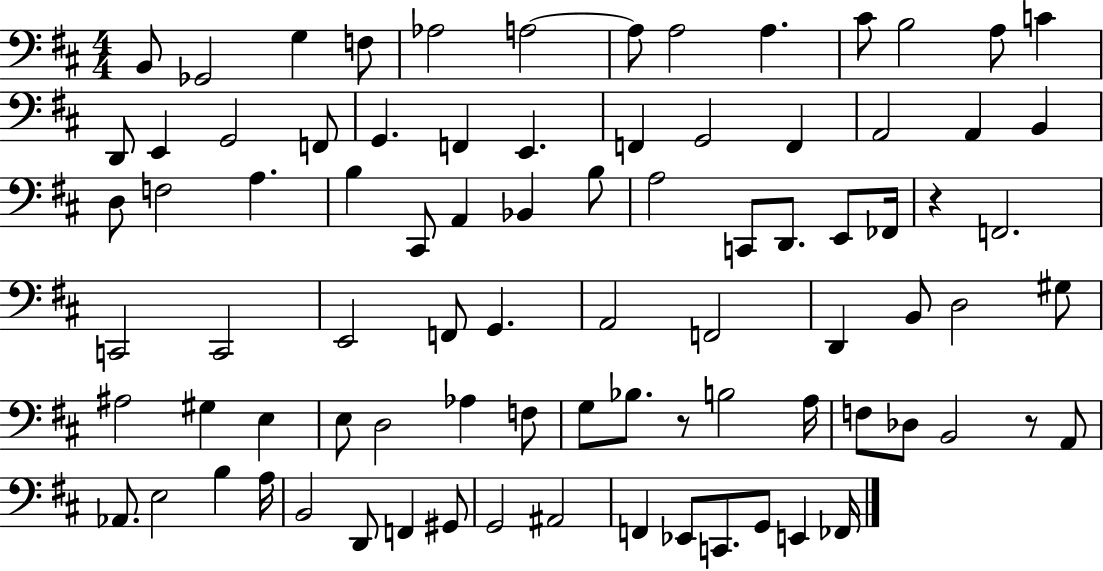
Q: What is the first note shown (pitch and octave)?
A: B2